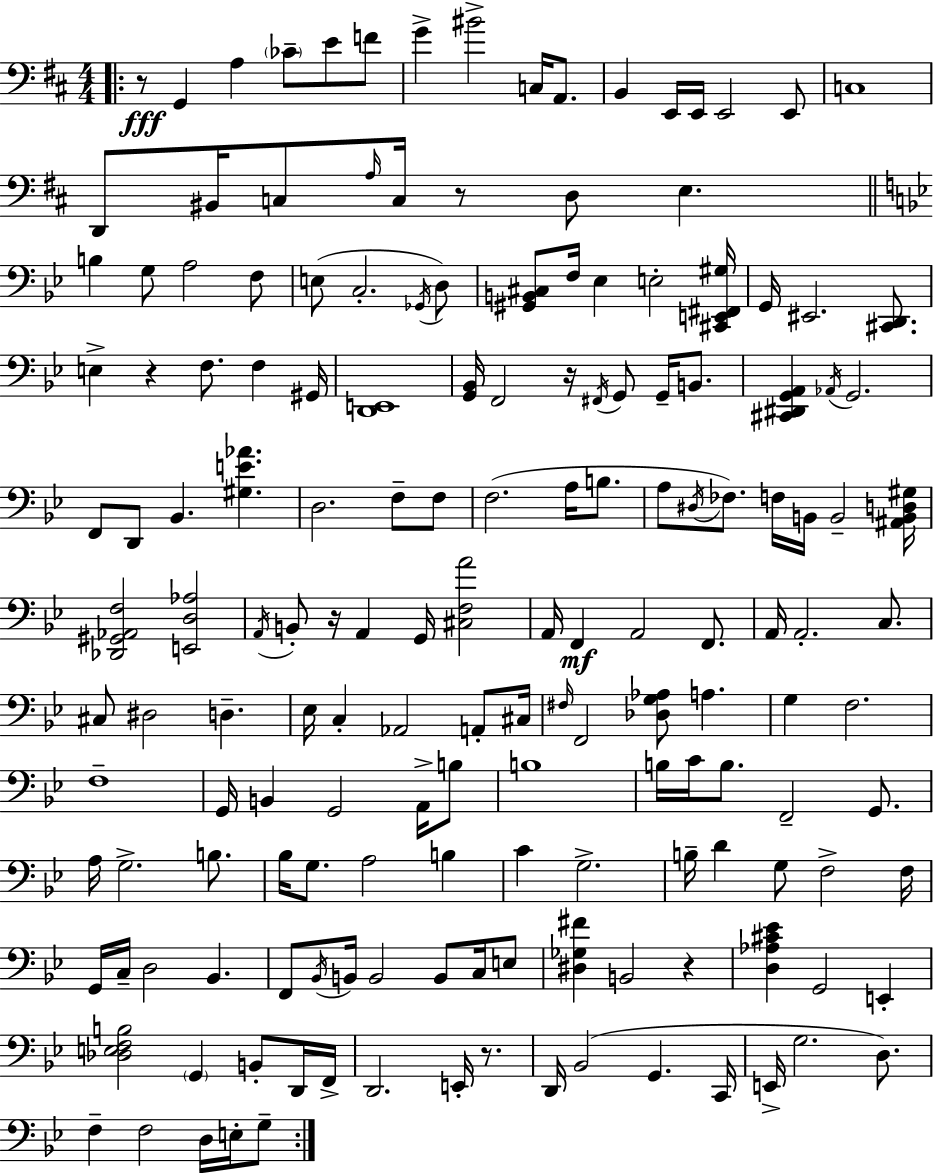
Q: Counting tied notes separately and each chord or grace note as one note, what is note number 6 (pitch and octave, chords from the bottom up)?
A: G4